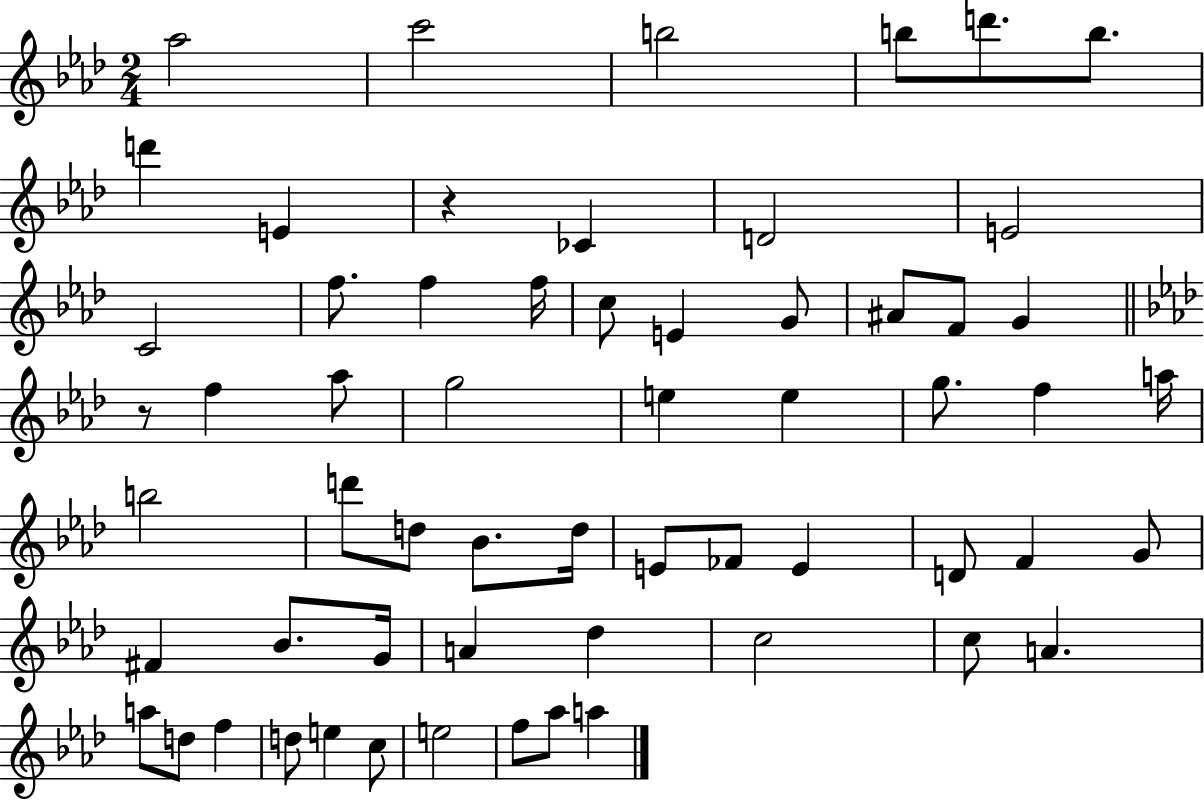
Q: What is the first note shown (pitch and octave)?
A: Ab5